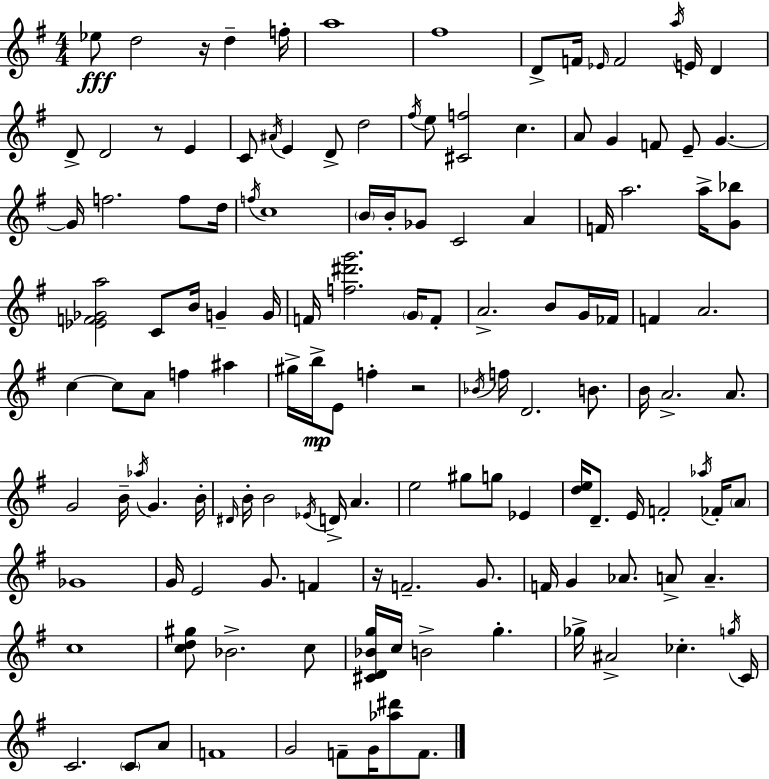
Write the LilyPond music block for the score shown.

{
  \clef treble
  \numericTimeSignature
  \time 4/4
  \key g \major
  ees''8\fff d''2 r16 d''4-- f''16-. | a''1 | fis''1 | d'8-> f'16 \grace { ees'16 } f'2 \acciaccatura { a''16 } e'16 d'4 | \break d'8-> d'2 r8 e'4 | c'8 \acciaccatura { ais'16 } e'4 d'8-> d''2 | \acciaccatura { fis''16 } e''8 <cis' f''>2 c''4. | a'8 g'4 f'8 e'8-- g'4.~ | \break g'16 f''2. f''8 d''16 | \acciaccatura { f''16 } c''1 | \parenthesize b'16 b'16-. ges'8 c'2 a'4 | f'16 a''2. a''16-> <g' bes''>8 | \break <ees' f' ges' a''>2 c'8 b'16 g'4-- g'16 | f'16 <f'' dis''' g'''>2. \parenthesize g'16 f'8-. | a'2.-> b'8 g'16 fes'16 | f'4 a'2. | \break c''4~ c''8 a'8 f''4 ais''4 | gis''16-> b''16->\mp e'8 f''4-. r2 | \acciaccatura { bes'16 } f''16 d'2. b'8. | b'16 a'2.-> a'8. | \break g'2 b'16-- \acciaccatura { aes''16 } g'4. b'16-. | \grace { dis'16 } b'16-. b'2 \acciaccatura { ees'16 } d'16-> a'4. | e''2 gis''8 g''8 ees'4 | <d'' e''>16 d'8.-- e'16 f'2-. \acciaccatura { aes''16 } fes'16-. \parenthesize a'8 | \break ges'1 | g'16 e'2 g'8. f'4 | r16 f'2.-- g'8. | f'16 g'4 aes'8. a'8-> a'4.-- | \break c''1 | <c'' d'' gis''>8 bes'2.-> c''8 | <cis' d' bes' g''>16 c''16 b'2-> g''4.-. | ges''16-> ais'2-> ces''4.-. \acciaccatura { g''16 } c'16 | \break c'2. \parenthesize c'8 a'8 | f'1 | g'2 f'8-- g'16 <aes'' dis'''>8 f'8. | \bar "|."
}